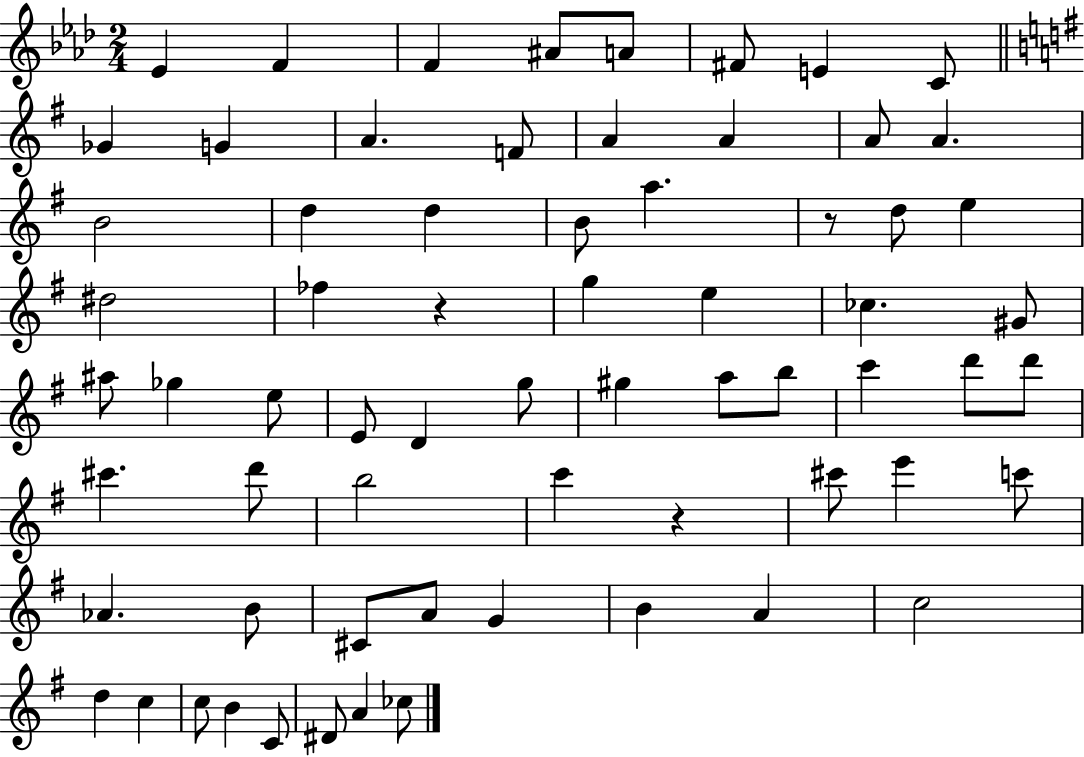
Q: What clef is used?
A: treble